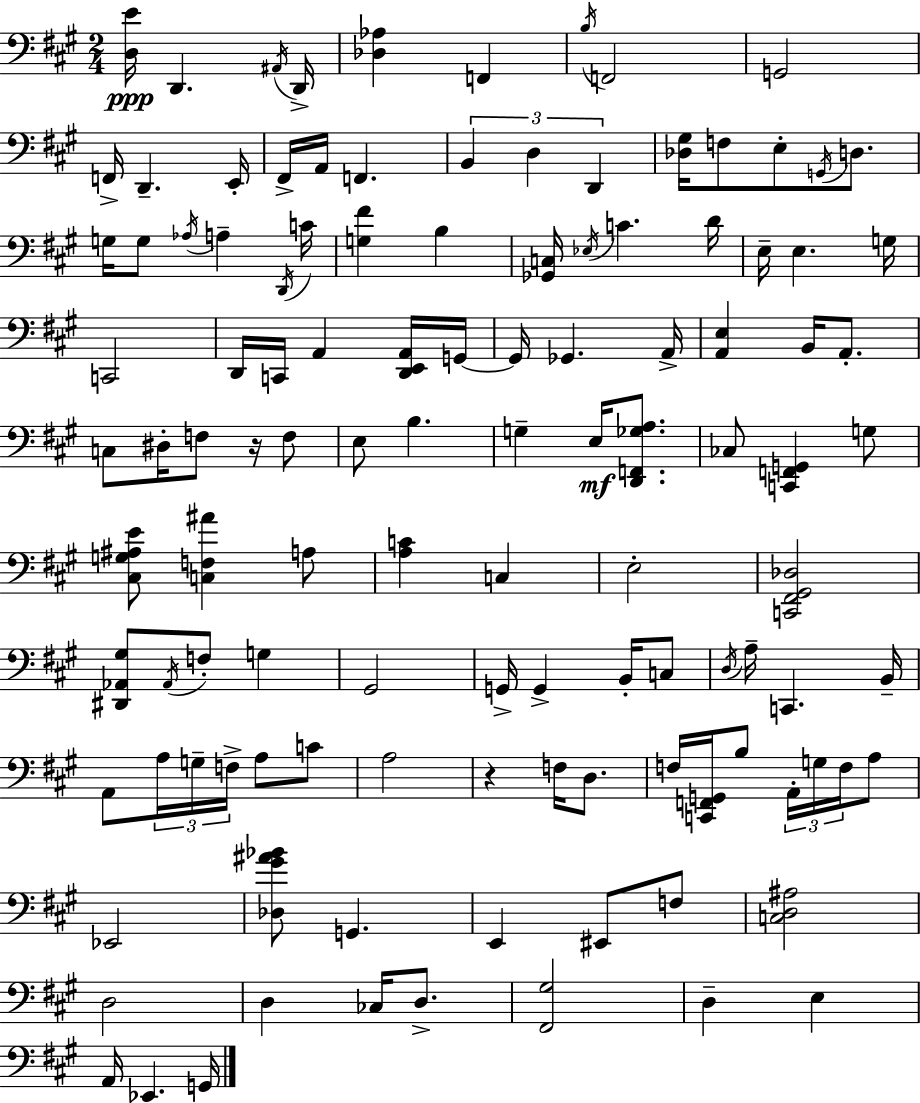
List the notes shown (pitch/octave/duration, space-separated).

[D3,E4]/s D2/q. {A#2/s} D2/s [Db3,Ab3]/q F2/q {B3/s} F2/h G2/h F2/s D2/q. E2/s F#2/s A2/s F2/q. 3(B2/q D3/q D2/q) [Db3,G#3]/s F3/e E3/e {G2/s} D3/e. G3/s G3/e {Ab3/s} A3/q {D2/s} C4/s [G3,F#4]/q B3/q [Gb2,C3]/s {Eb3/s} C4/q. D4/s E3/s E3/q. G3/s C2/h D2/s C2/s A2/q [D2,E2,A2]/s G2/s G2/s Gb2/q. A2/s [A2,E3]/q B2/s A2/e. C3/e D#3/s F3/e R/s F3/e E3/e B3/q. G3/q E3/s [D2,F2,Gb3,A3]/e. Cb3/e [C2,F2,G2]/q G3/e [C#3,G3,A#3,E4]/e [C3,F3,A#4]/q A3/e [A3,C4]/q C3/q E3/h [C2,F#2,G#2,Db3]/h [D#2,Ab2,G#3]/e {Ab2/s} F3/e G3/q G#2/h G2/s G2/q B2/s C3/e {D3/s} A3/s C2/q. B2/s A2/e 3(A3/s G3/s F3/s) A3/e C4/e A3/h R/q F3/s D3/e. F3/s [C2,F2,G2]/s B3/e 3(A2/s G3/s F3/s) A3/e Eb2/h [Db3,G#4,A#4,Bb4]/e G2/q. E2/q E#2/e F3/e [C3,D3,A#3]/h D3/h D3/q Cb3/s D3/e. [F#2,G#3]/h D3/q E3/q A2/s Eb2/q. G2/s